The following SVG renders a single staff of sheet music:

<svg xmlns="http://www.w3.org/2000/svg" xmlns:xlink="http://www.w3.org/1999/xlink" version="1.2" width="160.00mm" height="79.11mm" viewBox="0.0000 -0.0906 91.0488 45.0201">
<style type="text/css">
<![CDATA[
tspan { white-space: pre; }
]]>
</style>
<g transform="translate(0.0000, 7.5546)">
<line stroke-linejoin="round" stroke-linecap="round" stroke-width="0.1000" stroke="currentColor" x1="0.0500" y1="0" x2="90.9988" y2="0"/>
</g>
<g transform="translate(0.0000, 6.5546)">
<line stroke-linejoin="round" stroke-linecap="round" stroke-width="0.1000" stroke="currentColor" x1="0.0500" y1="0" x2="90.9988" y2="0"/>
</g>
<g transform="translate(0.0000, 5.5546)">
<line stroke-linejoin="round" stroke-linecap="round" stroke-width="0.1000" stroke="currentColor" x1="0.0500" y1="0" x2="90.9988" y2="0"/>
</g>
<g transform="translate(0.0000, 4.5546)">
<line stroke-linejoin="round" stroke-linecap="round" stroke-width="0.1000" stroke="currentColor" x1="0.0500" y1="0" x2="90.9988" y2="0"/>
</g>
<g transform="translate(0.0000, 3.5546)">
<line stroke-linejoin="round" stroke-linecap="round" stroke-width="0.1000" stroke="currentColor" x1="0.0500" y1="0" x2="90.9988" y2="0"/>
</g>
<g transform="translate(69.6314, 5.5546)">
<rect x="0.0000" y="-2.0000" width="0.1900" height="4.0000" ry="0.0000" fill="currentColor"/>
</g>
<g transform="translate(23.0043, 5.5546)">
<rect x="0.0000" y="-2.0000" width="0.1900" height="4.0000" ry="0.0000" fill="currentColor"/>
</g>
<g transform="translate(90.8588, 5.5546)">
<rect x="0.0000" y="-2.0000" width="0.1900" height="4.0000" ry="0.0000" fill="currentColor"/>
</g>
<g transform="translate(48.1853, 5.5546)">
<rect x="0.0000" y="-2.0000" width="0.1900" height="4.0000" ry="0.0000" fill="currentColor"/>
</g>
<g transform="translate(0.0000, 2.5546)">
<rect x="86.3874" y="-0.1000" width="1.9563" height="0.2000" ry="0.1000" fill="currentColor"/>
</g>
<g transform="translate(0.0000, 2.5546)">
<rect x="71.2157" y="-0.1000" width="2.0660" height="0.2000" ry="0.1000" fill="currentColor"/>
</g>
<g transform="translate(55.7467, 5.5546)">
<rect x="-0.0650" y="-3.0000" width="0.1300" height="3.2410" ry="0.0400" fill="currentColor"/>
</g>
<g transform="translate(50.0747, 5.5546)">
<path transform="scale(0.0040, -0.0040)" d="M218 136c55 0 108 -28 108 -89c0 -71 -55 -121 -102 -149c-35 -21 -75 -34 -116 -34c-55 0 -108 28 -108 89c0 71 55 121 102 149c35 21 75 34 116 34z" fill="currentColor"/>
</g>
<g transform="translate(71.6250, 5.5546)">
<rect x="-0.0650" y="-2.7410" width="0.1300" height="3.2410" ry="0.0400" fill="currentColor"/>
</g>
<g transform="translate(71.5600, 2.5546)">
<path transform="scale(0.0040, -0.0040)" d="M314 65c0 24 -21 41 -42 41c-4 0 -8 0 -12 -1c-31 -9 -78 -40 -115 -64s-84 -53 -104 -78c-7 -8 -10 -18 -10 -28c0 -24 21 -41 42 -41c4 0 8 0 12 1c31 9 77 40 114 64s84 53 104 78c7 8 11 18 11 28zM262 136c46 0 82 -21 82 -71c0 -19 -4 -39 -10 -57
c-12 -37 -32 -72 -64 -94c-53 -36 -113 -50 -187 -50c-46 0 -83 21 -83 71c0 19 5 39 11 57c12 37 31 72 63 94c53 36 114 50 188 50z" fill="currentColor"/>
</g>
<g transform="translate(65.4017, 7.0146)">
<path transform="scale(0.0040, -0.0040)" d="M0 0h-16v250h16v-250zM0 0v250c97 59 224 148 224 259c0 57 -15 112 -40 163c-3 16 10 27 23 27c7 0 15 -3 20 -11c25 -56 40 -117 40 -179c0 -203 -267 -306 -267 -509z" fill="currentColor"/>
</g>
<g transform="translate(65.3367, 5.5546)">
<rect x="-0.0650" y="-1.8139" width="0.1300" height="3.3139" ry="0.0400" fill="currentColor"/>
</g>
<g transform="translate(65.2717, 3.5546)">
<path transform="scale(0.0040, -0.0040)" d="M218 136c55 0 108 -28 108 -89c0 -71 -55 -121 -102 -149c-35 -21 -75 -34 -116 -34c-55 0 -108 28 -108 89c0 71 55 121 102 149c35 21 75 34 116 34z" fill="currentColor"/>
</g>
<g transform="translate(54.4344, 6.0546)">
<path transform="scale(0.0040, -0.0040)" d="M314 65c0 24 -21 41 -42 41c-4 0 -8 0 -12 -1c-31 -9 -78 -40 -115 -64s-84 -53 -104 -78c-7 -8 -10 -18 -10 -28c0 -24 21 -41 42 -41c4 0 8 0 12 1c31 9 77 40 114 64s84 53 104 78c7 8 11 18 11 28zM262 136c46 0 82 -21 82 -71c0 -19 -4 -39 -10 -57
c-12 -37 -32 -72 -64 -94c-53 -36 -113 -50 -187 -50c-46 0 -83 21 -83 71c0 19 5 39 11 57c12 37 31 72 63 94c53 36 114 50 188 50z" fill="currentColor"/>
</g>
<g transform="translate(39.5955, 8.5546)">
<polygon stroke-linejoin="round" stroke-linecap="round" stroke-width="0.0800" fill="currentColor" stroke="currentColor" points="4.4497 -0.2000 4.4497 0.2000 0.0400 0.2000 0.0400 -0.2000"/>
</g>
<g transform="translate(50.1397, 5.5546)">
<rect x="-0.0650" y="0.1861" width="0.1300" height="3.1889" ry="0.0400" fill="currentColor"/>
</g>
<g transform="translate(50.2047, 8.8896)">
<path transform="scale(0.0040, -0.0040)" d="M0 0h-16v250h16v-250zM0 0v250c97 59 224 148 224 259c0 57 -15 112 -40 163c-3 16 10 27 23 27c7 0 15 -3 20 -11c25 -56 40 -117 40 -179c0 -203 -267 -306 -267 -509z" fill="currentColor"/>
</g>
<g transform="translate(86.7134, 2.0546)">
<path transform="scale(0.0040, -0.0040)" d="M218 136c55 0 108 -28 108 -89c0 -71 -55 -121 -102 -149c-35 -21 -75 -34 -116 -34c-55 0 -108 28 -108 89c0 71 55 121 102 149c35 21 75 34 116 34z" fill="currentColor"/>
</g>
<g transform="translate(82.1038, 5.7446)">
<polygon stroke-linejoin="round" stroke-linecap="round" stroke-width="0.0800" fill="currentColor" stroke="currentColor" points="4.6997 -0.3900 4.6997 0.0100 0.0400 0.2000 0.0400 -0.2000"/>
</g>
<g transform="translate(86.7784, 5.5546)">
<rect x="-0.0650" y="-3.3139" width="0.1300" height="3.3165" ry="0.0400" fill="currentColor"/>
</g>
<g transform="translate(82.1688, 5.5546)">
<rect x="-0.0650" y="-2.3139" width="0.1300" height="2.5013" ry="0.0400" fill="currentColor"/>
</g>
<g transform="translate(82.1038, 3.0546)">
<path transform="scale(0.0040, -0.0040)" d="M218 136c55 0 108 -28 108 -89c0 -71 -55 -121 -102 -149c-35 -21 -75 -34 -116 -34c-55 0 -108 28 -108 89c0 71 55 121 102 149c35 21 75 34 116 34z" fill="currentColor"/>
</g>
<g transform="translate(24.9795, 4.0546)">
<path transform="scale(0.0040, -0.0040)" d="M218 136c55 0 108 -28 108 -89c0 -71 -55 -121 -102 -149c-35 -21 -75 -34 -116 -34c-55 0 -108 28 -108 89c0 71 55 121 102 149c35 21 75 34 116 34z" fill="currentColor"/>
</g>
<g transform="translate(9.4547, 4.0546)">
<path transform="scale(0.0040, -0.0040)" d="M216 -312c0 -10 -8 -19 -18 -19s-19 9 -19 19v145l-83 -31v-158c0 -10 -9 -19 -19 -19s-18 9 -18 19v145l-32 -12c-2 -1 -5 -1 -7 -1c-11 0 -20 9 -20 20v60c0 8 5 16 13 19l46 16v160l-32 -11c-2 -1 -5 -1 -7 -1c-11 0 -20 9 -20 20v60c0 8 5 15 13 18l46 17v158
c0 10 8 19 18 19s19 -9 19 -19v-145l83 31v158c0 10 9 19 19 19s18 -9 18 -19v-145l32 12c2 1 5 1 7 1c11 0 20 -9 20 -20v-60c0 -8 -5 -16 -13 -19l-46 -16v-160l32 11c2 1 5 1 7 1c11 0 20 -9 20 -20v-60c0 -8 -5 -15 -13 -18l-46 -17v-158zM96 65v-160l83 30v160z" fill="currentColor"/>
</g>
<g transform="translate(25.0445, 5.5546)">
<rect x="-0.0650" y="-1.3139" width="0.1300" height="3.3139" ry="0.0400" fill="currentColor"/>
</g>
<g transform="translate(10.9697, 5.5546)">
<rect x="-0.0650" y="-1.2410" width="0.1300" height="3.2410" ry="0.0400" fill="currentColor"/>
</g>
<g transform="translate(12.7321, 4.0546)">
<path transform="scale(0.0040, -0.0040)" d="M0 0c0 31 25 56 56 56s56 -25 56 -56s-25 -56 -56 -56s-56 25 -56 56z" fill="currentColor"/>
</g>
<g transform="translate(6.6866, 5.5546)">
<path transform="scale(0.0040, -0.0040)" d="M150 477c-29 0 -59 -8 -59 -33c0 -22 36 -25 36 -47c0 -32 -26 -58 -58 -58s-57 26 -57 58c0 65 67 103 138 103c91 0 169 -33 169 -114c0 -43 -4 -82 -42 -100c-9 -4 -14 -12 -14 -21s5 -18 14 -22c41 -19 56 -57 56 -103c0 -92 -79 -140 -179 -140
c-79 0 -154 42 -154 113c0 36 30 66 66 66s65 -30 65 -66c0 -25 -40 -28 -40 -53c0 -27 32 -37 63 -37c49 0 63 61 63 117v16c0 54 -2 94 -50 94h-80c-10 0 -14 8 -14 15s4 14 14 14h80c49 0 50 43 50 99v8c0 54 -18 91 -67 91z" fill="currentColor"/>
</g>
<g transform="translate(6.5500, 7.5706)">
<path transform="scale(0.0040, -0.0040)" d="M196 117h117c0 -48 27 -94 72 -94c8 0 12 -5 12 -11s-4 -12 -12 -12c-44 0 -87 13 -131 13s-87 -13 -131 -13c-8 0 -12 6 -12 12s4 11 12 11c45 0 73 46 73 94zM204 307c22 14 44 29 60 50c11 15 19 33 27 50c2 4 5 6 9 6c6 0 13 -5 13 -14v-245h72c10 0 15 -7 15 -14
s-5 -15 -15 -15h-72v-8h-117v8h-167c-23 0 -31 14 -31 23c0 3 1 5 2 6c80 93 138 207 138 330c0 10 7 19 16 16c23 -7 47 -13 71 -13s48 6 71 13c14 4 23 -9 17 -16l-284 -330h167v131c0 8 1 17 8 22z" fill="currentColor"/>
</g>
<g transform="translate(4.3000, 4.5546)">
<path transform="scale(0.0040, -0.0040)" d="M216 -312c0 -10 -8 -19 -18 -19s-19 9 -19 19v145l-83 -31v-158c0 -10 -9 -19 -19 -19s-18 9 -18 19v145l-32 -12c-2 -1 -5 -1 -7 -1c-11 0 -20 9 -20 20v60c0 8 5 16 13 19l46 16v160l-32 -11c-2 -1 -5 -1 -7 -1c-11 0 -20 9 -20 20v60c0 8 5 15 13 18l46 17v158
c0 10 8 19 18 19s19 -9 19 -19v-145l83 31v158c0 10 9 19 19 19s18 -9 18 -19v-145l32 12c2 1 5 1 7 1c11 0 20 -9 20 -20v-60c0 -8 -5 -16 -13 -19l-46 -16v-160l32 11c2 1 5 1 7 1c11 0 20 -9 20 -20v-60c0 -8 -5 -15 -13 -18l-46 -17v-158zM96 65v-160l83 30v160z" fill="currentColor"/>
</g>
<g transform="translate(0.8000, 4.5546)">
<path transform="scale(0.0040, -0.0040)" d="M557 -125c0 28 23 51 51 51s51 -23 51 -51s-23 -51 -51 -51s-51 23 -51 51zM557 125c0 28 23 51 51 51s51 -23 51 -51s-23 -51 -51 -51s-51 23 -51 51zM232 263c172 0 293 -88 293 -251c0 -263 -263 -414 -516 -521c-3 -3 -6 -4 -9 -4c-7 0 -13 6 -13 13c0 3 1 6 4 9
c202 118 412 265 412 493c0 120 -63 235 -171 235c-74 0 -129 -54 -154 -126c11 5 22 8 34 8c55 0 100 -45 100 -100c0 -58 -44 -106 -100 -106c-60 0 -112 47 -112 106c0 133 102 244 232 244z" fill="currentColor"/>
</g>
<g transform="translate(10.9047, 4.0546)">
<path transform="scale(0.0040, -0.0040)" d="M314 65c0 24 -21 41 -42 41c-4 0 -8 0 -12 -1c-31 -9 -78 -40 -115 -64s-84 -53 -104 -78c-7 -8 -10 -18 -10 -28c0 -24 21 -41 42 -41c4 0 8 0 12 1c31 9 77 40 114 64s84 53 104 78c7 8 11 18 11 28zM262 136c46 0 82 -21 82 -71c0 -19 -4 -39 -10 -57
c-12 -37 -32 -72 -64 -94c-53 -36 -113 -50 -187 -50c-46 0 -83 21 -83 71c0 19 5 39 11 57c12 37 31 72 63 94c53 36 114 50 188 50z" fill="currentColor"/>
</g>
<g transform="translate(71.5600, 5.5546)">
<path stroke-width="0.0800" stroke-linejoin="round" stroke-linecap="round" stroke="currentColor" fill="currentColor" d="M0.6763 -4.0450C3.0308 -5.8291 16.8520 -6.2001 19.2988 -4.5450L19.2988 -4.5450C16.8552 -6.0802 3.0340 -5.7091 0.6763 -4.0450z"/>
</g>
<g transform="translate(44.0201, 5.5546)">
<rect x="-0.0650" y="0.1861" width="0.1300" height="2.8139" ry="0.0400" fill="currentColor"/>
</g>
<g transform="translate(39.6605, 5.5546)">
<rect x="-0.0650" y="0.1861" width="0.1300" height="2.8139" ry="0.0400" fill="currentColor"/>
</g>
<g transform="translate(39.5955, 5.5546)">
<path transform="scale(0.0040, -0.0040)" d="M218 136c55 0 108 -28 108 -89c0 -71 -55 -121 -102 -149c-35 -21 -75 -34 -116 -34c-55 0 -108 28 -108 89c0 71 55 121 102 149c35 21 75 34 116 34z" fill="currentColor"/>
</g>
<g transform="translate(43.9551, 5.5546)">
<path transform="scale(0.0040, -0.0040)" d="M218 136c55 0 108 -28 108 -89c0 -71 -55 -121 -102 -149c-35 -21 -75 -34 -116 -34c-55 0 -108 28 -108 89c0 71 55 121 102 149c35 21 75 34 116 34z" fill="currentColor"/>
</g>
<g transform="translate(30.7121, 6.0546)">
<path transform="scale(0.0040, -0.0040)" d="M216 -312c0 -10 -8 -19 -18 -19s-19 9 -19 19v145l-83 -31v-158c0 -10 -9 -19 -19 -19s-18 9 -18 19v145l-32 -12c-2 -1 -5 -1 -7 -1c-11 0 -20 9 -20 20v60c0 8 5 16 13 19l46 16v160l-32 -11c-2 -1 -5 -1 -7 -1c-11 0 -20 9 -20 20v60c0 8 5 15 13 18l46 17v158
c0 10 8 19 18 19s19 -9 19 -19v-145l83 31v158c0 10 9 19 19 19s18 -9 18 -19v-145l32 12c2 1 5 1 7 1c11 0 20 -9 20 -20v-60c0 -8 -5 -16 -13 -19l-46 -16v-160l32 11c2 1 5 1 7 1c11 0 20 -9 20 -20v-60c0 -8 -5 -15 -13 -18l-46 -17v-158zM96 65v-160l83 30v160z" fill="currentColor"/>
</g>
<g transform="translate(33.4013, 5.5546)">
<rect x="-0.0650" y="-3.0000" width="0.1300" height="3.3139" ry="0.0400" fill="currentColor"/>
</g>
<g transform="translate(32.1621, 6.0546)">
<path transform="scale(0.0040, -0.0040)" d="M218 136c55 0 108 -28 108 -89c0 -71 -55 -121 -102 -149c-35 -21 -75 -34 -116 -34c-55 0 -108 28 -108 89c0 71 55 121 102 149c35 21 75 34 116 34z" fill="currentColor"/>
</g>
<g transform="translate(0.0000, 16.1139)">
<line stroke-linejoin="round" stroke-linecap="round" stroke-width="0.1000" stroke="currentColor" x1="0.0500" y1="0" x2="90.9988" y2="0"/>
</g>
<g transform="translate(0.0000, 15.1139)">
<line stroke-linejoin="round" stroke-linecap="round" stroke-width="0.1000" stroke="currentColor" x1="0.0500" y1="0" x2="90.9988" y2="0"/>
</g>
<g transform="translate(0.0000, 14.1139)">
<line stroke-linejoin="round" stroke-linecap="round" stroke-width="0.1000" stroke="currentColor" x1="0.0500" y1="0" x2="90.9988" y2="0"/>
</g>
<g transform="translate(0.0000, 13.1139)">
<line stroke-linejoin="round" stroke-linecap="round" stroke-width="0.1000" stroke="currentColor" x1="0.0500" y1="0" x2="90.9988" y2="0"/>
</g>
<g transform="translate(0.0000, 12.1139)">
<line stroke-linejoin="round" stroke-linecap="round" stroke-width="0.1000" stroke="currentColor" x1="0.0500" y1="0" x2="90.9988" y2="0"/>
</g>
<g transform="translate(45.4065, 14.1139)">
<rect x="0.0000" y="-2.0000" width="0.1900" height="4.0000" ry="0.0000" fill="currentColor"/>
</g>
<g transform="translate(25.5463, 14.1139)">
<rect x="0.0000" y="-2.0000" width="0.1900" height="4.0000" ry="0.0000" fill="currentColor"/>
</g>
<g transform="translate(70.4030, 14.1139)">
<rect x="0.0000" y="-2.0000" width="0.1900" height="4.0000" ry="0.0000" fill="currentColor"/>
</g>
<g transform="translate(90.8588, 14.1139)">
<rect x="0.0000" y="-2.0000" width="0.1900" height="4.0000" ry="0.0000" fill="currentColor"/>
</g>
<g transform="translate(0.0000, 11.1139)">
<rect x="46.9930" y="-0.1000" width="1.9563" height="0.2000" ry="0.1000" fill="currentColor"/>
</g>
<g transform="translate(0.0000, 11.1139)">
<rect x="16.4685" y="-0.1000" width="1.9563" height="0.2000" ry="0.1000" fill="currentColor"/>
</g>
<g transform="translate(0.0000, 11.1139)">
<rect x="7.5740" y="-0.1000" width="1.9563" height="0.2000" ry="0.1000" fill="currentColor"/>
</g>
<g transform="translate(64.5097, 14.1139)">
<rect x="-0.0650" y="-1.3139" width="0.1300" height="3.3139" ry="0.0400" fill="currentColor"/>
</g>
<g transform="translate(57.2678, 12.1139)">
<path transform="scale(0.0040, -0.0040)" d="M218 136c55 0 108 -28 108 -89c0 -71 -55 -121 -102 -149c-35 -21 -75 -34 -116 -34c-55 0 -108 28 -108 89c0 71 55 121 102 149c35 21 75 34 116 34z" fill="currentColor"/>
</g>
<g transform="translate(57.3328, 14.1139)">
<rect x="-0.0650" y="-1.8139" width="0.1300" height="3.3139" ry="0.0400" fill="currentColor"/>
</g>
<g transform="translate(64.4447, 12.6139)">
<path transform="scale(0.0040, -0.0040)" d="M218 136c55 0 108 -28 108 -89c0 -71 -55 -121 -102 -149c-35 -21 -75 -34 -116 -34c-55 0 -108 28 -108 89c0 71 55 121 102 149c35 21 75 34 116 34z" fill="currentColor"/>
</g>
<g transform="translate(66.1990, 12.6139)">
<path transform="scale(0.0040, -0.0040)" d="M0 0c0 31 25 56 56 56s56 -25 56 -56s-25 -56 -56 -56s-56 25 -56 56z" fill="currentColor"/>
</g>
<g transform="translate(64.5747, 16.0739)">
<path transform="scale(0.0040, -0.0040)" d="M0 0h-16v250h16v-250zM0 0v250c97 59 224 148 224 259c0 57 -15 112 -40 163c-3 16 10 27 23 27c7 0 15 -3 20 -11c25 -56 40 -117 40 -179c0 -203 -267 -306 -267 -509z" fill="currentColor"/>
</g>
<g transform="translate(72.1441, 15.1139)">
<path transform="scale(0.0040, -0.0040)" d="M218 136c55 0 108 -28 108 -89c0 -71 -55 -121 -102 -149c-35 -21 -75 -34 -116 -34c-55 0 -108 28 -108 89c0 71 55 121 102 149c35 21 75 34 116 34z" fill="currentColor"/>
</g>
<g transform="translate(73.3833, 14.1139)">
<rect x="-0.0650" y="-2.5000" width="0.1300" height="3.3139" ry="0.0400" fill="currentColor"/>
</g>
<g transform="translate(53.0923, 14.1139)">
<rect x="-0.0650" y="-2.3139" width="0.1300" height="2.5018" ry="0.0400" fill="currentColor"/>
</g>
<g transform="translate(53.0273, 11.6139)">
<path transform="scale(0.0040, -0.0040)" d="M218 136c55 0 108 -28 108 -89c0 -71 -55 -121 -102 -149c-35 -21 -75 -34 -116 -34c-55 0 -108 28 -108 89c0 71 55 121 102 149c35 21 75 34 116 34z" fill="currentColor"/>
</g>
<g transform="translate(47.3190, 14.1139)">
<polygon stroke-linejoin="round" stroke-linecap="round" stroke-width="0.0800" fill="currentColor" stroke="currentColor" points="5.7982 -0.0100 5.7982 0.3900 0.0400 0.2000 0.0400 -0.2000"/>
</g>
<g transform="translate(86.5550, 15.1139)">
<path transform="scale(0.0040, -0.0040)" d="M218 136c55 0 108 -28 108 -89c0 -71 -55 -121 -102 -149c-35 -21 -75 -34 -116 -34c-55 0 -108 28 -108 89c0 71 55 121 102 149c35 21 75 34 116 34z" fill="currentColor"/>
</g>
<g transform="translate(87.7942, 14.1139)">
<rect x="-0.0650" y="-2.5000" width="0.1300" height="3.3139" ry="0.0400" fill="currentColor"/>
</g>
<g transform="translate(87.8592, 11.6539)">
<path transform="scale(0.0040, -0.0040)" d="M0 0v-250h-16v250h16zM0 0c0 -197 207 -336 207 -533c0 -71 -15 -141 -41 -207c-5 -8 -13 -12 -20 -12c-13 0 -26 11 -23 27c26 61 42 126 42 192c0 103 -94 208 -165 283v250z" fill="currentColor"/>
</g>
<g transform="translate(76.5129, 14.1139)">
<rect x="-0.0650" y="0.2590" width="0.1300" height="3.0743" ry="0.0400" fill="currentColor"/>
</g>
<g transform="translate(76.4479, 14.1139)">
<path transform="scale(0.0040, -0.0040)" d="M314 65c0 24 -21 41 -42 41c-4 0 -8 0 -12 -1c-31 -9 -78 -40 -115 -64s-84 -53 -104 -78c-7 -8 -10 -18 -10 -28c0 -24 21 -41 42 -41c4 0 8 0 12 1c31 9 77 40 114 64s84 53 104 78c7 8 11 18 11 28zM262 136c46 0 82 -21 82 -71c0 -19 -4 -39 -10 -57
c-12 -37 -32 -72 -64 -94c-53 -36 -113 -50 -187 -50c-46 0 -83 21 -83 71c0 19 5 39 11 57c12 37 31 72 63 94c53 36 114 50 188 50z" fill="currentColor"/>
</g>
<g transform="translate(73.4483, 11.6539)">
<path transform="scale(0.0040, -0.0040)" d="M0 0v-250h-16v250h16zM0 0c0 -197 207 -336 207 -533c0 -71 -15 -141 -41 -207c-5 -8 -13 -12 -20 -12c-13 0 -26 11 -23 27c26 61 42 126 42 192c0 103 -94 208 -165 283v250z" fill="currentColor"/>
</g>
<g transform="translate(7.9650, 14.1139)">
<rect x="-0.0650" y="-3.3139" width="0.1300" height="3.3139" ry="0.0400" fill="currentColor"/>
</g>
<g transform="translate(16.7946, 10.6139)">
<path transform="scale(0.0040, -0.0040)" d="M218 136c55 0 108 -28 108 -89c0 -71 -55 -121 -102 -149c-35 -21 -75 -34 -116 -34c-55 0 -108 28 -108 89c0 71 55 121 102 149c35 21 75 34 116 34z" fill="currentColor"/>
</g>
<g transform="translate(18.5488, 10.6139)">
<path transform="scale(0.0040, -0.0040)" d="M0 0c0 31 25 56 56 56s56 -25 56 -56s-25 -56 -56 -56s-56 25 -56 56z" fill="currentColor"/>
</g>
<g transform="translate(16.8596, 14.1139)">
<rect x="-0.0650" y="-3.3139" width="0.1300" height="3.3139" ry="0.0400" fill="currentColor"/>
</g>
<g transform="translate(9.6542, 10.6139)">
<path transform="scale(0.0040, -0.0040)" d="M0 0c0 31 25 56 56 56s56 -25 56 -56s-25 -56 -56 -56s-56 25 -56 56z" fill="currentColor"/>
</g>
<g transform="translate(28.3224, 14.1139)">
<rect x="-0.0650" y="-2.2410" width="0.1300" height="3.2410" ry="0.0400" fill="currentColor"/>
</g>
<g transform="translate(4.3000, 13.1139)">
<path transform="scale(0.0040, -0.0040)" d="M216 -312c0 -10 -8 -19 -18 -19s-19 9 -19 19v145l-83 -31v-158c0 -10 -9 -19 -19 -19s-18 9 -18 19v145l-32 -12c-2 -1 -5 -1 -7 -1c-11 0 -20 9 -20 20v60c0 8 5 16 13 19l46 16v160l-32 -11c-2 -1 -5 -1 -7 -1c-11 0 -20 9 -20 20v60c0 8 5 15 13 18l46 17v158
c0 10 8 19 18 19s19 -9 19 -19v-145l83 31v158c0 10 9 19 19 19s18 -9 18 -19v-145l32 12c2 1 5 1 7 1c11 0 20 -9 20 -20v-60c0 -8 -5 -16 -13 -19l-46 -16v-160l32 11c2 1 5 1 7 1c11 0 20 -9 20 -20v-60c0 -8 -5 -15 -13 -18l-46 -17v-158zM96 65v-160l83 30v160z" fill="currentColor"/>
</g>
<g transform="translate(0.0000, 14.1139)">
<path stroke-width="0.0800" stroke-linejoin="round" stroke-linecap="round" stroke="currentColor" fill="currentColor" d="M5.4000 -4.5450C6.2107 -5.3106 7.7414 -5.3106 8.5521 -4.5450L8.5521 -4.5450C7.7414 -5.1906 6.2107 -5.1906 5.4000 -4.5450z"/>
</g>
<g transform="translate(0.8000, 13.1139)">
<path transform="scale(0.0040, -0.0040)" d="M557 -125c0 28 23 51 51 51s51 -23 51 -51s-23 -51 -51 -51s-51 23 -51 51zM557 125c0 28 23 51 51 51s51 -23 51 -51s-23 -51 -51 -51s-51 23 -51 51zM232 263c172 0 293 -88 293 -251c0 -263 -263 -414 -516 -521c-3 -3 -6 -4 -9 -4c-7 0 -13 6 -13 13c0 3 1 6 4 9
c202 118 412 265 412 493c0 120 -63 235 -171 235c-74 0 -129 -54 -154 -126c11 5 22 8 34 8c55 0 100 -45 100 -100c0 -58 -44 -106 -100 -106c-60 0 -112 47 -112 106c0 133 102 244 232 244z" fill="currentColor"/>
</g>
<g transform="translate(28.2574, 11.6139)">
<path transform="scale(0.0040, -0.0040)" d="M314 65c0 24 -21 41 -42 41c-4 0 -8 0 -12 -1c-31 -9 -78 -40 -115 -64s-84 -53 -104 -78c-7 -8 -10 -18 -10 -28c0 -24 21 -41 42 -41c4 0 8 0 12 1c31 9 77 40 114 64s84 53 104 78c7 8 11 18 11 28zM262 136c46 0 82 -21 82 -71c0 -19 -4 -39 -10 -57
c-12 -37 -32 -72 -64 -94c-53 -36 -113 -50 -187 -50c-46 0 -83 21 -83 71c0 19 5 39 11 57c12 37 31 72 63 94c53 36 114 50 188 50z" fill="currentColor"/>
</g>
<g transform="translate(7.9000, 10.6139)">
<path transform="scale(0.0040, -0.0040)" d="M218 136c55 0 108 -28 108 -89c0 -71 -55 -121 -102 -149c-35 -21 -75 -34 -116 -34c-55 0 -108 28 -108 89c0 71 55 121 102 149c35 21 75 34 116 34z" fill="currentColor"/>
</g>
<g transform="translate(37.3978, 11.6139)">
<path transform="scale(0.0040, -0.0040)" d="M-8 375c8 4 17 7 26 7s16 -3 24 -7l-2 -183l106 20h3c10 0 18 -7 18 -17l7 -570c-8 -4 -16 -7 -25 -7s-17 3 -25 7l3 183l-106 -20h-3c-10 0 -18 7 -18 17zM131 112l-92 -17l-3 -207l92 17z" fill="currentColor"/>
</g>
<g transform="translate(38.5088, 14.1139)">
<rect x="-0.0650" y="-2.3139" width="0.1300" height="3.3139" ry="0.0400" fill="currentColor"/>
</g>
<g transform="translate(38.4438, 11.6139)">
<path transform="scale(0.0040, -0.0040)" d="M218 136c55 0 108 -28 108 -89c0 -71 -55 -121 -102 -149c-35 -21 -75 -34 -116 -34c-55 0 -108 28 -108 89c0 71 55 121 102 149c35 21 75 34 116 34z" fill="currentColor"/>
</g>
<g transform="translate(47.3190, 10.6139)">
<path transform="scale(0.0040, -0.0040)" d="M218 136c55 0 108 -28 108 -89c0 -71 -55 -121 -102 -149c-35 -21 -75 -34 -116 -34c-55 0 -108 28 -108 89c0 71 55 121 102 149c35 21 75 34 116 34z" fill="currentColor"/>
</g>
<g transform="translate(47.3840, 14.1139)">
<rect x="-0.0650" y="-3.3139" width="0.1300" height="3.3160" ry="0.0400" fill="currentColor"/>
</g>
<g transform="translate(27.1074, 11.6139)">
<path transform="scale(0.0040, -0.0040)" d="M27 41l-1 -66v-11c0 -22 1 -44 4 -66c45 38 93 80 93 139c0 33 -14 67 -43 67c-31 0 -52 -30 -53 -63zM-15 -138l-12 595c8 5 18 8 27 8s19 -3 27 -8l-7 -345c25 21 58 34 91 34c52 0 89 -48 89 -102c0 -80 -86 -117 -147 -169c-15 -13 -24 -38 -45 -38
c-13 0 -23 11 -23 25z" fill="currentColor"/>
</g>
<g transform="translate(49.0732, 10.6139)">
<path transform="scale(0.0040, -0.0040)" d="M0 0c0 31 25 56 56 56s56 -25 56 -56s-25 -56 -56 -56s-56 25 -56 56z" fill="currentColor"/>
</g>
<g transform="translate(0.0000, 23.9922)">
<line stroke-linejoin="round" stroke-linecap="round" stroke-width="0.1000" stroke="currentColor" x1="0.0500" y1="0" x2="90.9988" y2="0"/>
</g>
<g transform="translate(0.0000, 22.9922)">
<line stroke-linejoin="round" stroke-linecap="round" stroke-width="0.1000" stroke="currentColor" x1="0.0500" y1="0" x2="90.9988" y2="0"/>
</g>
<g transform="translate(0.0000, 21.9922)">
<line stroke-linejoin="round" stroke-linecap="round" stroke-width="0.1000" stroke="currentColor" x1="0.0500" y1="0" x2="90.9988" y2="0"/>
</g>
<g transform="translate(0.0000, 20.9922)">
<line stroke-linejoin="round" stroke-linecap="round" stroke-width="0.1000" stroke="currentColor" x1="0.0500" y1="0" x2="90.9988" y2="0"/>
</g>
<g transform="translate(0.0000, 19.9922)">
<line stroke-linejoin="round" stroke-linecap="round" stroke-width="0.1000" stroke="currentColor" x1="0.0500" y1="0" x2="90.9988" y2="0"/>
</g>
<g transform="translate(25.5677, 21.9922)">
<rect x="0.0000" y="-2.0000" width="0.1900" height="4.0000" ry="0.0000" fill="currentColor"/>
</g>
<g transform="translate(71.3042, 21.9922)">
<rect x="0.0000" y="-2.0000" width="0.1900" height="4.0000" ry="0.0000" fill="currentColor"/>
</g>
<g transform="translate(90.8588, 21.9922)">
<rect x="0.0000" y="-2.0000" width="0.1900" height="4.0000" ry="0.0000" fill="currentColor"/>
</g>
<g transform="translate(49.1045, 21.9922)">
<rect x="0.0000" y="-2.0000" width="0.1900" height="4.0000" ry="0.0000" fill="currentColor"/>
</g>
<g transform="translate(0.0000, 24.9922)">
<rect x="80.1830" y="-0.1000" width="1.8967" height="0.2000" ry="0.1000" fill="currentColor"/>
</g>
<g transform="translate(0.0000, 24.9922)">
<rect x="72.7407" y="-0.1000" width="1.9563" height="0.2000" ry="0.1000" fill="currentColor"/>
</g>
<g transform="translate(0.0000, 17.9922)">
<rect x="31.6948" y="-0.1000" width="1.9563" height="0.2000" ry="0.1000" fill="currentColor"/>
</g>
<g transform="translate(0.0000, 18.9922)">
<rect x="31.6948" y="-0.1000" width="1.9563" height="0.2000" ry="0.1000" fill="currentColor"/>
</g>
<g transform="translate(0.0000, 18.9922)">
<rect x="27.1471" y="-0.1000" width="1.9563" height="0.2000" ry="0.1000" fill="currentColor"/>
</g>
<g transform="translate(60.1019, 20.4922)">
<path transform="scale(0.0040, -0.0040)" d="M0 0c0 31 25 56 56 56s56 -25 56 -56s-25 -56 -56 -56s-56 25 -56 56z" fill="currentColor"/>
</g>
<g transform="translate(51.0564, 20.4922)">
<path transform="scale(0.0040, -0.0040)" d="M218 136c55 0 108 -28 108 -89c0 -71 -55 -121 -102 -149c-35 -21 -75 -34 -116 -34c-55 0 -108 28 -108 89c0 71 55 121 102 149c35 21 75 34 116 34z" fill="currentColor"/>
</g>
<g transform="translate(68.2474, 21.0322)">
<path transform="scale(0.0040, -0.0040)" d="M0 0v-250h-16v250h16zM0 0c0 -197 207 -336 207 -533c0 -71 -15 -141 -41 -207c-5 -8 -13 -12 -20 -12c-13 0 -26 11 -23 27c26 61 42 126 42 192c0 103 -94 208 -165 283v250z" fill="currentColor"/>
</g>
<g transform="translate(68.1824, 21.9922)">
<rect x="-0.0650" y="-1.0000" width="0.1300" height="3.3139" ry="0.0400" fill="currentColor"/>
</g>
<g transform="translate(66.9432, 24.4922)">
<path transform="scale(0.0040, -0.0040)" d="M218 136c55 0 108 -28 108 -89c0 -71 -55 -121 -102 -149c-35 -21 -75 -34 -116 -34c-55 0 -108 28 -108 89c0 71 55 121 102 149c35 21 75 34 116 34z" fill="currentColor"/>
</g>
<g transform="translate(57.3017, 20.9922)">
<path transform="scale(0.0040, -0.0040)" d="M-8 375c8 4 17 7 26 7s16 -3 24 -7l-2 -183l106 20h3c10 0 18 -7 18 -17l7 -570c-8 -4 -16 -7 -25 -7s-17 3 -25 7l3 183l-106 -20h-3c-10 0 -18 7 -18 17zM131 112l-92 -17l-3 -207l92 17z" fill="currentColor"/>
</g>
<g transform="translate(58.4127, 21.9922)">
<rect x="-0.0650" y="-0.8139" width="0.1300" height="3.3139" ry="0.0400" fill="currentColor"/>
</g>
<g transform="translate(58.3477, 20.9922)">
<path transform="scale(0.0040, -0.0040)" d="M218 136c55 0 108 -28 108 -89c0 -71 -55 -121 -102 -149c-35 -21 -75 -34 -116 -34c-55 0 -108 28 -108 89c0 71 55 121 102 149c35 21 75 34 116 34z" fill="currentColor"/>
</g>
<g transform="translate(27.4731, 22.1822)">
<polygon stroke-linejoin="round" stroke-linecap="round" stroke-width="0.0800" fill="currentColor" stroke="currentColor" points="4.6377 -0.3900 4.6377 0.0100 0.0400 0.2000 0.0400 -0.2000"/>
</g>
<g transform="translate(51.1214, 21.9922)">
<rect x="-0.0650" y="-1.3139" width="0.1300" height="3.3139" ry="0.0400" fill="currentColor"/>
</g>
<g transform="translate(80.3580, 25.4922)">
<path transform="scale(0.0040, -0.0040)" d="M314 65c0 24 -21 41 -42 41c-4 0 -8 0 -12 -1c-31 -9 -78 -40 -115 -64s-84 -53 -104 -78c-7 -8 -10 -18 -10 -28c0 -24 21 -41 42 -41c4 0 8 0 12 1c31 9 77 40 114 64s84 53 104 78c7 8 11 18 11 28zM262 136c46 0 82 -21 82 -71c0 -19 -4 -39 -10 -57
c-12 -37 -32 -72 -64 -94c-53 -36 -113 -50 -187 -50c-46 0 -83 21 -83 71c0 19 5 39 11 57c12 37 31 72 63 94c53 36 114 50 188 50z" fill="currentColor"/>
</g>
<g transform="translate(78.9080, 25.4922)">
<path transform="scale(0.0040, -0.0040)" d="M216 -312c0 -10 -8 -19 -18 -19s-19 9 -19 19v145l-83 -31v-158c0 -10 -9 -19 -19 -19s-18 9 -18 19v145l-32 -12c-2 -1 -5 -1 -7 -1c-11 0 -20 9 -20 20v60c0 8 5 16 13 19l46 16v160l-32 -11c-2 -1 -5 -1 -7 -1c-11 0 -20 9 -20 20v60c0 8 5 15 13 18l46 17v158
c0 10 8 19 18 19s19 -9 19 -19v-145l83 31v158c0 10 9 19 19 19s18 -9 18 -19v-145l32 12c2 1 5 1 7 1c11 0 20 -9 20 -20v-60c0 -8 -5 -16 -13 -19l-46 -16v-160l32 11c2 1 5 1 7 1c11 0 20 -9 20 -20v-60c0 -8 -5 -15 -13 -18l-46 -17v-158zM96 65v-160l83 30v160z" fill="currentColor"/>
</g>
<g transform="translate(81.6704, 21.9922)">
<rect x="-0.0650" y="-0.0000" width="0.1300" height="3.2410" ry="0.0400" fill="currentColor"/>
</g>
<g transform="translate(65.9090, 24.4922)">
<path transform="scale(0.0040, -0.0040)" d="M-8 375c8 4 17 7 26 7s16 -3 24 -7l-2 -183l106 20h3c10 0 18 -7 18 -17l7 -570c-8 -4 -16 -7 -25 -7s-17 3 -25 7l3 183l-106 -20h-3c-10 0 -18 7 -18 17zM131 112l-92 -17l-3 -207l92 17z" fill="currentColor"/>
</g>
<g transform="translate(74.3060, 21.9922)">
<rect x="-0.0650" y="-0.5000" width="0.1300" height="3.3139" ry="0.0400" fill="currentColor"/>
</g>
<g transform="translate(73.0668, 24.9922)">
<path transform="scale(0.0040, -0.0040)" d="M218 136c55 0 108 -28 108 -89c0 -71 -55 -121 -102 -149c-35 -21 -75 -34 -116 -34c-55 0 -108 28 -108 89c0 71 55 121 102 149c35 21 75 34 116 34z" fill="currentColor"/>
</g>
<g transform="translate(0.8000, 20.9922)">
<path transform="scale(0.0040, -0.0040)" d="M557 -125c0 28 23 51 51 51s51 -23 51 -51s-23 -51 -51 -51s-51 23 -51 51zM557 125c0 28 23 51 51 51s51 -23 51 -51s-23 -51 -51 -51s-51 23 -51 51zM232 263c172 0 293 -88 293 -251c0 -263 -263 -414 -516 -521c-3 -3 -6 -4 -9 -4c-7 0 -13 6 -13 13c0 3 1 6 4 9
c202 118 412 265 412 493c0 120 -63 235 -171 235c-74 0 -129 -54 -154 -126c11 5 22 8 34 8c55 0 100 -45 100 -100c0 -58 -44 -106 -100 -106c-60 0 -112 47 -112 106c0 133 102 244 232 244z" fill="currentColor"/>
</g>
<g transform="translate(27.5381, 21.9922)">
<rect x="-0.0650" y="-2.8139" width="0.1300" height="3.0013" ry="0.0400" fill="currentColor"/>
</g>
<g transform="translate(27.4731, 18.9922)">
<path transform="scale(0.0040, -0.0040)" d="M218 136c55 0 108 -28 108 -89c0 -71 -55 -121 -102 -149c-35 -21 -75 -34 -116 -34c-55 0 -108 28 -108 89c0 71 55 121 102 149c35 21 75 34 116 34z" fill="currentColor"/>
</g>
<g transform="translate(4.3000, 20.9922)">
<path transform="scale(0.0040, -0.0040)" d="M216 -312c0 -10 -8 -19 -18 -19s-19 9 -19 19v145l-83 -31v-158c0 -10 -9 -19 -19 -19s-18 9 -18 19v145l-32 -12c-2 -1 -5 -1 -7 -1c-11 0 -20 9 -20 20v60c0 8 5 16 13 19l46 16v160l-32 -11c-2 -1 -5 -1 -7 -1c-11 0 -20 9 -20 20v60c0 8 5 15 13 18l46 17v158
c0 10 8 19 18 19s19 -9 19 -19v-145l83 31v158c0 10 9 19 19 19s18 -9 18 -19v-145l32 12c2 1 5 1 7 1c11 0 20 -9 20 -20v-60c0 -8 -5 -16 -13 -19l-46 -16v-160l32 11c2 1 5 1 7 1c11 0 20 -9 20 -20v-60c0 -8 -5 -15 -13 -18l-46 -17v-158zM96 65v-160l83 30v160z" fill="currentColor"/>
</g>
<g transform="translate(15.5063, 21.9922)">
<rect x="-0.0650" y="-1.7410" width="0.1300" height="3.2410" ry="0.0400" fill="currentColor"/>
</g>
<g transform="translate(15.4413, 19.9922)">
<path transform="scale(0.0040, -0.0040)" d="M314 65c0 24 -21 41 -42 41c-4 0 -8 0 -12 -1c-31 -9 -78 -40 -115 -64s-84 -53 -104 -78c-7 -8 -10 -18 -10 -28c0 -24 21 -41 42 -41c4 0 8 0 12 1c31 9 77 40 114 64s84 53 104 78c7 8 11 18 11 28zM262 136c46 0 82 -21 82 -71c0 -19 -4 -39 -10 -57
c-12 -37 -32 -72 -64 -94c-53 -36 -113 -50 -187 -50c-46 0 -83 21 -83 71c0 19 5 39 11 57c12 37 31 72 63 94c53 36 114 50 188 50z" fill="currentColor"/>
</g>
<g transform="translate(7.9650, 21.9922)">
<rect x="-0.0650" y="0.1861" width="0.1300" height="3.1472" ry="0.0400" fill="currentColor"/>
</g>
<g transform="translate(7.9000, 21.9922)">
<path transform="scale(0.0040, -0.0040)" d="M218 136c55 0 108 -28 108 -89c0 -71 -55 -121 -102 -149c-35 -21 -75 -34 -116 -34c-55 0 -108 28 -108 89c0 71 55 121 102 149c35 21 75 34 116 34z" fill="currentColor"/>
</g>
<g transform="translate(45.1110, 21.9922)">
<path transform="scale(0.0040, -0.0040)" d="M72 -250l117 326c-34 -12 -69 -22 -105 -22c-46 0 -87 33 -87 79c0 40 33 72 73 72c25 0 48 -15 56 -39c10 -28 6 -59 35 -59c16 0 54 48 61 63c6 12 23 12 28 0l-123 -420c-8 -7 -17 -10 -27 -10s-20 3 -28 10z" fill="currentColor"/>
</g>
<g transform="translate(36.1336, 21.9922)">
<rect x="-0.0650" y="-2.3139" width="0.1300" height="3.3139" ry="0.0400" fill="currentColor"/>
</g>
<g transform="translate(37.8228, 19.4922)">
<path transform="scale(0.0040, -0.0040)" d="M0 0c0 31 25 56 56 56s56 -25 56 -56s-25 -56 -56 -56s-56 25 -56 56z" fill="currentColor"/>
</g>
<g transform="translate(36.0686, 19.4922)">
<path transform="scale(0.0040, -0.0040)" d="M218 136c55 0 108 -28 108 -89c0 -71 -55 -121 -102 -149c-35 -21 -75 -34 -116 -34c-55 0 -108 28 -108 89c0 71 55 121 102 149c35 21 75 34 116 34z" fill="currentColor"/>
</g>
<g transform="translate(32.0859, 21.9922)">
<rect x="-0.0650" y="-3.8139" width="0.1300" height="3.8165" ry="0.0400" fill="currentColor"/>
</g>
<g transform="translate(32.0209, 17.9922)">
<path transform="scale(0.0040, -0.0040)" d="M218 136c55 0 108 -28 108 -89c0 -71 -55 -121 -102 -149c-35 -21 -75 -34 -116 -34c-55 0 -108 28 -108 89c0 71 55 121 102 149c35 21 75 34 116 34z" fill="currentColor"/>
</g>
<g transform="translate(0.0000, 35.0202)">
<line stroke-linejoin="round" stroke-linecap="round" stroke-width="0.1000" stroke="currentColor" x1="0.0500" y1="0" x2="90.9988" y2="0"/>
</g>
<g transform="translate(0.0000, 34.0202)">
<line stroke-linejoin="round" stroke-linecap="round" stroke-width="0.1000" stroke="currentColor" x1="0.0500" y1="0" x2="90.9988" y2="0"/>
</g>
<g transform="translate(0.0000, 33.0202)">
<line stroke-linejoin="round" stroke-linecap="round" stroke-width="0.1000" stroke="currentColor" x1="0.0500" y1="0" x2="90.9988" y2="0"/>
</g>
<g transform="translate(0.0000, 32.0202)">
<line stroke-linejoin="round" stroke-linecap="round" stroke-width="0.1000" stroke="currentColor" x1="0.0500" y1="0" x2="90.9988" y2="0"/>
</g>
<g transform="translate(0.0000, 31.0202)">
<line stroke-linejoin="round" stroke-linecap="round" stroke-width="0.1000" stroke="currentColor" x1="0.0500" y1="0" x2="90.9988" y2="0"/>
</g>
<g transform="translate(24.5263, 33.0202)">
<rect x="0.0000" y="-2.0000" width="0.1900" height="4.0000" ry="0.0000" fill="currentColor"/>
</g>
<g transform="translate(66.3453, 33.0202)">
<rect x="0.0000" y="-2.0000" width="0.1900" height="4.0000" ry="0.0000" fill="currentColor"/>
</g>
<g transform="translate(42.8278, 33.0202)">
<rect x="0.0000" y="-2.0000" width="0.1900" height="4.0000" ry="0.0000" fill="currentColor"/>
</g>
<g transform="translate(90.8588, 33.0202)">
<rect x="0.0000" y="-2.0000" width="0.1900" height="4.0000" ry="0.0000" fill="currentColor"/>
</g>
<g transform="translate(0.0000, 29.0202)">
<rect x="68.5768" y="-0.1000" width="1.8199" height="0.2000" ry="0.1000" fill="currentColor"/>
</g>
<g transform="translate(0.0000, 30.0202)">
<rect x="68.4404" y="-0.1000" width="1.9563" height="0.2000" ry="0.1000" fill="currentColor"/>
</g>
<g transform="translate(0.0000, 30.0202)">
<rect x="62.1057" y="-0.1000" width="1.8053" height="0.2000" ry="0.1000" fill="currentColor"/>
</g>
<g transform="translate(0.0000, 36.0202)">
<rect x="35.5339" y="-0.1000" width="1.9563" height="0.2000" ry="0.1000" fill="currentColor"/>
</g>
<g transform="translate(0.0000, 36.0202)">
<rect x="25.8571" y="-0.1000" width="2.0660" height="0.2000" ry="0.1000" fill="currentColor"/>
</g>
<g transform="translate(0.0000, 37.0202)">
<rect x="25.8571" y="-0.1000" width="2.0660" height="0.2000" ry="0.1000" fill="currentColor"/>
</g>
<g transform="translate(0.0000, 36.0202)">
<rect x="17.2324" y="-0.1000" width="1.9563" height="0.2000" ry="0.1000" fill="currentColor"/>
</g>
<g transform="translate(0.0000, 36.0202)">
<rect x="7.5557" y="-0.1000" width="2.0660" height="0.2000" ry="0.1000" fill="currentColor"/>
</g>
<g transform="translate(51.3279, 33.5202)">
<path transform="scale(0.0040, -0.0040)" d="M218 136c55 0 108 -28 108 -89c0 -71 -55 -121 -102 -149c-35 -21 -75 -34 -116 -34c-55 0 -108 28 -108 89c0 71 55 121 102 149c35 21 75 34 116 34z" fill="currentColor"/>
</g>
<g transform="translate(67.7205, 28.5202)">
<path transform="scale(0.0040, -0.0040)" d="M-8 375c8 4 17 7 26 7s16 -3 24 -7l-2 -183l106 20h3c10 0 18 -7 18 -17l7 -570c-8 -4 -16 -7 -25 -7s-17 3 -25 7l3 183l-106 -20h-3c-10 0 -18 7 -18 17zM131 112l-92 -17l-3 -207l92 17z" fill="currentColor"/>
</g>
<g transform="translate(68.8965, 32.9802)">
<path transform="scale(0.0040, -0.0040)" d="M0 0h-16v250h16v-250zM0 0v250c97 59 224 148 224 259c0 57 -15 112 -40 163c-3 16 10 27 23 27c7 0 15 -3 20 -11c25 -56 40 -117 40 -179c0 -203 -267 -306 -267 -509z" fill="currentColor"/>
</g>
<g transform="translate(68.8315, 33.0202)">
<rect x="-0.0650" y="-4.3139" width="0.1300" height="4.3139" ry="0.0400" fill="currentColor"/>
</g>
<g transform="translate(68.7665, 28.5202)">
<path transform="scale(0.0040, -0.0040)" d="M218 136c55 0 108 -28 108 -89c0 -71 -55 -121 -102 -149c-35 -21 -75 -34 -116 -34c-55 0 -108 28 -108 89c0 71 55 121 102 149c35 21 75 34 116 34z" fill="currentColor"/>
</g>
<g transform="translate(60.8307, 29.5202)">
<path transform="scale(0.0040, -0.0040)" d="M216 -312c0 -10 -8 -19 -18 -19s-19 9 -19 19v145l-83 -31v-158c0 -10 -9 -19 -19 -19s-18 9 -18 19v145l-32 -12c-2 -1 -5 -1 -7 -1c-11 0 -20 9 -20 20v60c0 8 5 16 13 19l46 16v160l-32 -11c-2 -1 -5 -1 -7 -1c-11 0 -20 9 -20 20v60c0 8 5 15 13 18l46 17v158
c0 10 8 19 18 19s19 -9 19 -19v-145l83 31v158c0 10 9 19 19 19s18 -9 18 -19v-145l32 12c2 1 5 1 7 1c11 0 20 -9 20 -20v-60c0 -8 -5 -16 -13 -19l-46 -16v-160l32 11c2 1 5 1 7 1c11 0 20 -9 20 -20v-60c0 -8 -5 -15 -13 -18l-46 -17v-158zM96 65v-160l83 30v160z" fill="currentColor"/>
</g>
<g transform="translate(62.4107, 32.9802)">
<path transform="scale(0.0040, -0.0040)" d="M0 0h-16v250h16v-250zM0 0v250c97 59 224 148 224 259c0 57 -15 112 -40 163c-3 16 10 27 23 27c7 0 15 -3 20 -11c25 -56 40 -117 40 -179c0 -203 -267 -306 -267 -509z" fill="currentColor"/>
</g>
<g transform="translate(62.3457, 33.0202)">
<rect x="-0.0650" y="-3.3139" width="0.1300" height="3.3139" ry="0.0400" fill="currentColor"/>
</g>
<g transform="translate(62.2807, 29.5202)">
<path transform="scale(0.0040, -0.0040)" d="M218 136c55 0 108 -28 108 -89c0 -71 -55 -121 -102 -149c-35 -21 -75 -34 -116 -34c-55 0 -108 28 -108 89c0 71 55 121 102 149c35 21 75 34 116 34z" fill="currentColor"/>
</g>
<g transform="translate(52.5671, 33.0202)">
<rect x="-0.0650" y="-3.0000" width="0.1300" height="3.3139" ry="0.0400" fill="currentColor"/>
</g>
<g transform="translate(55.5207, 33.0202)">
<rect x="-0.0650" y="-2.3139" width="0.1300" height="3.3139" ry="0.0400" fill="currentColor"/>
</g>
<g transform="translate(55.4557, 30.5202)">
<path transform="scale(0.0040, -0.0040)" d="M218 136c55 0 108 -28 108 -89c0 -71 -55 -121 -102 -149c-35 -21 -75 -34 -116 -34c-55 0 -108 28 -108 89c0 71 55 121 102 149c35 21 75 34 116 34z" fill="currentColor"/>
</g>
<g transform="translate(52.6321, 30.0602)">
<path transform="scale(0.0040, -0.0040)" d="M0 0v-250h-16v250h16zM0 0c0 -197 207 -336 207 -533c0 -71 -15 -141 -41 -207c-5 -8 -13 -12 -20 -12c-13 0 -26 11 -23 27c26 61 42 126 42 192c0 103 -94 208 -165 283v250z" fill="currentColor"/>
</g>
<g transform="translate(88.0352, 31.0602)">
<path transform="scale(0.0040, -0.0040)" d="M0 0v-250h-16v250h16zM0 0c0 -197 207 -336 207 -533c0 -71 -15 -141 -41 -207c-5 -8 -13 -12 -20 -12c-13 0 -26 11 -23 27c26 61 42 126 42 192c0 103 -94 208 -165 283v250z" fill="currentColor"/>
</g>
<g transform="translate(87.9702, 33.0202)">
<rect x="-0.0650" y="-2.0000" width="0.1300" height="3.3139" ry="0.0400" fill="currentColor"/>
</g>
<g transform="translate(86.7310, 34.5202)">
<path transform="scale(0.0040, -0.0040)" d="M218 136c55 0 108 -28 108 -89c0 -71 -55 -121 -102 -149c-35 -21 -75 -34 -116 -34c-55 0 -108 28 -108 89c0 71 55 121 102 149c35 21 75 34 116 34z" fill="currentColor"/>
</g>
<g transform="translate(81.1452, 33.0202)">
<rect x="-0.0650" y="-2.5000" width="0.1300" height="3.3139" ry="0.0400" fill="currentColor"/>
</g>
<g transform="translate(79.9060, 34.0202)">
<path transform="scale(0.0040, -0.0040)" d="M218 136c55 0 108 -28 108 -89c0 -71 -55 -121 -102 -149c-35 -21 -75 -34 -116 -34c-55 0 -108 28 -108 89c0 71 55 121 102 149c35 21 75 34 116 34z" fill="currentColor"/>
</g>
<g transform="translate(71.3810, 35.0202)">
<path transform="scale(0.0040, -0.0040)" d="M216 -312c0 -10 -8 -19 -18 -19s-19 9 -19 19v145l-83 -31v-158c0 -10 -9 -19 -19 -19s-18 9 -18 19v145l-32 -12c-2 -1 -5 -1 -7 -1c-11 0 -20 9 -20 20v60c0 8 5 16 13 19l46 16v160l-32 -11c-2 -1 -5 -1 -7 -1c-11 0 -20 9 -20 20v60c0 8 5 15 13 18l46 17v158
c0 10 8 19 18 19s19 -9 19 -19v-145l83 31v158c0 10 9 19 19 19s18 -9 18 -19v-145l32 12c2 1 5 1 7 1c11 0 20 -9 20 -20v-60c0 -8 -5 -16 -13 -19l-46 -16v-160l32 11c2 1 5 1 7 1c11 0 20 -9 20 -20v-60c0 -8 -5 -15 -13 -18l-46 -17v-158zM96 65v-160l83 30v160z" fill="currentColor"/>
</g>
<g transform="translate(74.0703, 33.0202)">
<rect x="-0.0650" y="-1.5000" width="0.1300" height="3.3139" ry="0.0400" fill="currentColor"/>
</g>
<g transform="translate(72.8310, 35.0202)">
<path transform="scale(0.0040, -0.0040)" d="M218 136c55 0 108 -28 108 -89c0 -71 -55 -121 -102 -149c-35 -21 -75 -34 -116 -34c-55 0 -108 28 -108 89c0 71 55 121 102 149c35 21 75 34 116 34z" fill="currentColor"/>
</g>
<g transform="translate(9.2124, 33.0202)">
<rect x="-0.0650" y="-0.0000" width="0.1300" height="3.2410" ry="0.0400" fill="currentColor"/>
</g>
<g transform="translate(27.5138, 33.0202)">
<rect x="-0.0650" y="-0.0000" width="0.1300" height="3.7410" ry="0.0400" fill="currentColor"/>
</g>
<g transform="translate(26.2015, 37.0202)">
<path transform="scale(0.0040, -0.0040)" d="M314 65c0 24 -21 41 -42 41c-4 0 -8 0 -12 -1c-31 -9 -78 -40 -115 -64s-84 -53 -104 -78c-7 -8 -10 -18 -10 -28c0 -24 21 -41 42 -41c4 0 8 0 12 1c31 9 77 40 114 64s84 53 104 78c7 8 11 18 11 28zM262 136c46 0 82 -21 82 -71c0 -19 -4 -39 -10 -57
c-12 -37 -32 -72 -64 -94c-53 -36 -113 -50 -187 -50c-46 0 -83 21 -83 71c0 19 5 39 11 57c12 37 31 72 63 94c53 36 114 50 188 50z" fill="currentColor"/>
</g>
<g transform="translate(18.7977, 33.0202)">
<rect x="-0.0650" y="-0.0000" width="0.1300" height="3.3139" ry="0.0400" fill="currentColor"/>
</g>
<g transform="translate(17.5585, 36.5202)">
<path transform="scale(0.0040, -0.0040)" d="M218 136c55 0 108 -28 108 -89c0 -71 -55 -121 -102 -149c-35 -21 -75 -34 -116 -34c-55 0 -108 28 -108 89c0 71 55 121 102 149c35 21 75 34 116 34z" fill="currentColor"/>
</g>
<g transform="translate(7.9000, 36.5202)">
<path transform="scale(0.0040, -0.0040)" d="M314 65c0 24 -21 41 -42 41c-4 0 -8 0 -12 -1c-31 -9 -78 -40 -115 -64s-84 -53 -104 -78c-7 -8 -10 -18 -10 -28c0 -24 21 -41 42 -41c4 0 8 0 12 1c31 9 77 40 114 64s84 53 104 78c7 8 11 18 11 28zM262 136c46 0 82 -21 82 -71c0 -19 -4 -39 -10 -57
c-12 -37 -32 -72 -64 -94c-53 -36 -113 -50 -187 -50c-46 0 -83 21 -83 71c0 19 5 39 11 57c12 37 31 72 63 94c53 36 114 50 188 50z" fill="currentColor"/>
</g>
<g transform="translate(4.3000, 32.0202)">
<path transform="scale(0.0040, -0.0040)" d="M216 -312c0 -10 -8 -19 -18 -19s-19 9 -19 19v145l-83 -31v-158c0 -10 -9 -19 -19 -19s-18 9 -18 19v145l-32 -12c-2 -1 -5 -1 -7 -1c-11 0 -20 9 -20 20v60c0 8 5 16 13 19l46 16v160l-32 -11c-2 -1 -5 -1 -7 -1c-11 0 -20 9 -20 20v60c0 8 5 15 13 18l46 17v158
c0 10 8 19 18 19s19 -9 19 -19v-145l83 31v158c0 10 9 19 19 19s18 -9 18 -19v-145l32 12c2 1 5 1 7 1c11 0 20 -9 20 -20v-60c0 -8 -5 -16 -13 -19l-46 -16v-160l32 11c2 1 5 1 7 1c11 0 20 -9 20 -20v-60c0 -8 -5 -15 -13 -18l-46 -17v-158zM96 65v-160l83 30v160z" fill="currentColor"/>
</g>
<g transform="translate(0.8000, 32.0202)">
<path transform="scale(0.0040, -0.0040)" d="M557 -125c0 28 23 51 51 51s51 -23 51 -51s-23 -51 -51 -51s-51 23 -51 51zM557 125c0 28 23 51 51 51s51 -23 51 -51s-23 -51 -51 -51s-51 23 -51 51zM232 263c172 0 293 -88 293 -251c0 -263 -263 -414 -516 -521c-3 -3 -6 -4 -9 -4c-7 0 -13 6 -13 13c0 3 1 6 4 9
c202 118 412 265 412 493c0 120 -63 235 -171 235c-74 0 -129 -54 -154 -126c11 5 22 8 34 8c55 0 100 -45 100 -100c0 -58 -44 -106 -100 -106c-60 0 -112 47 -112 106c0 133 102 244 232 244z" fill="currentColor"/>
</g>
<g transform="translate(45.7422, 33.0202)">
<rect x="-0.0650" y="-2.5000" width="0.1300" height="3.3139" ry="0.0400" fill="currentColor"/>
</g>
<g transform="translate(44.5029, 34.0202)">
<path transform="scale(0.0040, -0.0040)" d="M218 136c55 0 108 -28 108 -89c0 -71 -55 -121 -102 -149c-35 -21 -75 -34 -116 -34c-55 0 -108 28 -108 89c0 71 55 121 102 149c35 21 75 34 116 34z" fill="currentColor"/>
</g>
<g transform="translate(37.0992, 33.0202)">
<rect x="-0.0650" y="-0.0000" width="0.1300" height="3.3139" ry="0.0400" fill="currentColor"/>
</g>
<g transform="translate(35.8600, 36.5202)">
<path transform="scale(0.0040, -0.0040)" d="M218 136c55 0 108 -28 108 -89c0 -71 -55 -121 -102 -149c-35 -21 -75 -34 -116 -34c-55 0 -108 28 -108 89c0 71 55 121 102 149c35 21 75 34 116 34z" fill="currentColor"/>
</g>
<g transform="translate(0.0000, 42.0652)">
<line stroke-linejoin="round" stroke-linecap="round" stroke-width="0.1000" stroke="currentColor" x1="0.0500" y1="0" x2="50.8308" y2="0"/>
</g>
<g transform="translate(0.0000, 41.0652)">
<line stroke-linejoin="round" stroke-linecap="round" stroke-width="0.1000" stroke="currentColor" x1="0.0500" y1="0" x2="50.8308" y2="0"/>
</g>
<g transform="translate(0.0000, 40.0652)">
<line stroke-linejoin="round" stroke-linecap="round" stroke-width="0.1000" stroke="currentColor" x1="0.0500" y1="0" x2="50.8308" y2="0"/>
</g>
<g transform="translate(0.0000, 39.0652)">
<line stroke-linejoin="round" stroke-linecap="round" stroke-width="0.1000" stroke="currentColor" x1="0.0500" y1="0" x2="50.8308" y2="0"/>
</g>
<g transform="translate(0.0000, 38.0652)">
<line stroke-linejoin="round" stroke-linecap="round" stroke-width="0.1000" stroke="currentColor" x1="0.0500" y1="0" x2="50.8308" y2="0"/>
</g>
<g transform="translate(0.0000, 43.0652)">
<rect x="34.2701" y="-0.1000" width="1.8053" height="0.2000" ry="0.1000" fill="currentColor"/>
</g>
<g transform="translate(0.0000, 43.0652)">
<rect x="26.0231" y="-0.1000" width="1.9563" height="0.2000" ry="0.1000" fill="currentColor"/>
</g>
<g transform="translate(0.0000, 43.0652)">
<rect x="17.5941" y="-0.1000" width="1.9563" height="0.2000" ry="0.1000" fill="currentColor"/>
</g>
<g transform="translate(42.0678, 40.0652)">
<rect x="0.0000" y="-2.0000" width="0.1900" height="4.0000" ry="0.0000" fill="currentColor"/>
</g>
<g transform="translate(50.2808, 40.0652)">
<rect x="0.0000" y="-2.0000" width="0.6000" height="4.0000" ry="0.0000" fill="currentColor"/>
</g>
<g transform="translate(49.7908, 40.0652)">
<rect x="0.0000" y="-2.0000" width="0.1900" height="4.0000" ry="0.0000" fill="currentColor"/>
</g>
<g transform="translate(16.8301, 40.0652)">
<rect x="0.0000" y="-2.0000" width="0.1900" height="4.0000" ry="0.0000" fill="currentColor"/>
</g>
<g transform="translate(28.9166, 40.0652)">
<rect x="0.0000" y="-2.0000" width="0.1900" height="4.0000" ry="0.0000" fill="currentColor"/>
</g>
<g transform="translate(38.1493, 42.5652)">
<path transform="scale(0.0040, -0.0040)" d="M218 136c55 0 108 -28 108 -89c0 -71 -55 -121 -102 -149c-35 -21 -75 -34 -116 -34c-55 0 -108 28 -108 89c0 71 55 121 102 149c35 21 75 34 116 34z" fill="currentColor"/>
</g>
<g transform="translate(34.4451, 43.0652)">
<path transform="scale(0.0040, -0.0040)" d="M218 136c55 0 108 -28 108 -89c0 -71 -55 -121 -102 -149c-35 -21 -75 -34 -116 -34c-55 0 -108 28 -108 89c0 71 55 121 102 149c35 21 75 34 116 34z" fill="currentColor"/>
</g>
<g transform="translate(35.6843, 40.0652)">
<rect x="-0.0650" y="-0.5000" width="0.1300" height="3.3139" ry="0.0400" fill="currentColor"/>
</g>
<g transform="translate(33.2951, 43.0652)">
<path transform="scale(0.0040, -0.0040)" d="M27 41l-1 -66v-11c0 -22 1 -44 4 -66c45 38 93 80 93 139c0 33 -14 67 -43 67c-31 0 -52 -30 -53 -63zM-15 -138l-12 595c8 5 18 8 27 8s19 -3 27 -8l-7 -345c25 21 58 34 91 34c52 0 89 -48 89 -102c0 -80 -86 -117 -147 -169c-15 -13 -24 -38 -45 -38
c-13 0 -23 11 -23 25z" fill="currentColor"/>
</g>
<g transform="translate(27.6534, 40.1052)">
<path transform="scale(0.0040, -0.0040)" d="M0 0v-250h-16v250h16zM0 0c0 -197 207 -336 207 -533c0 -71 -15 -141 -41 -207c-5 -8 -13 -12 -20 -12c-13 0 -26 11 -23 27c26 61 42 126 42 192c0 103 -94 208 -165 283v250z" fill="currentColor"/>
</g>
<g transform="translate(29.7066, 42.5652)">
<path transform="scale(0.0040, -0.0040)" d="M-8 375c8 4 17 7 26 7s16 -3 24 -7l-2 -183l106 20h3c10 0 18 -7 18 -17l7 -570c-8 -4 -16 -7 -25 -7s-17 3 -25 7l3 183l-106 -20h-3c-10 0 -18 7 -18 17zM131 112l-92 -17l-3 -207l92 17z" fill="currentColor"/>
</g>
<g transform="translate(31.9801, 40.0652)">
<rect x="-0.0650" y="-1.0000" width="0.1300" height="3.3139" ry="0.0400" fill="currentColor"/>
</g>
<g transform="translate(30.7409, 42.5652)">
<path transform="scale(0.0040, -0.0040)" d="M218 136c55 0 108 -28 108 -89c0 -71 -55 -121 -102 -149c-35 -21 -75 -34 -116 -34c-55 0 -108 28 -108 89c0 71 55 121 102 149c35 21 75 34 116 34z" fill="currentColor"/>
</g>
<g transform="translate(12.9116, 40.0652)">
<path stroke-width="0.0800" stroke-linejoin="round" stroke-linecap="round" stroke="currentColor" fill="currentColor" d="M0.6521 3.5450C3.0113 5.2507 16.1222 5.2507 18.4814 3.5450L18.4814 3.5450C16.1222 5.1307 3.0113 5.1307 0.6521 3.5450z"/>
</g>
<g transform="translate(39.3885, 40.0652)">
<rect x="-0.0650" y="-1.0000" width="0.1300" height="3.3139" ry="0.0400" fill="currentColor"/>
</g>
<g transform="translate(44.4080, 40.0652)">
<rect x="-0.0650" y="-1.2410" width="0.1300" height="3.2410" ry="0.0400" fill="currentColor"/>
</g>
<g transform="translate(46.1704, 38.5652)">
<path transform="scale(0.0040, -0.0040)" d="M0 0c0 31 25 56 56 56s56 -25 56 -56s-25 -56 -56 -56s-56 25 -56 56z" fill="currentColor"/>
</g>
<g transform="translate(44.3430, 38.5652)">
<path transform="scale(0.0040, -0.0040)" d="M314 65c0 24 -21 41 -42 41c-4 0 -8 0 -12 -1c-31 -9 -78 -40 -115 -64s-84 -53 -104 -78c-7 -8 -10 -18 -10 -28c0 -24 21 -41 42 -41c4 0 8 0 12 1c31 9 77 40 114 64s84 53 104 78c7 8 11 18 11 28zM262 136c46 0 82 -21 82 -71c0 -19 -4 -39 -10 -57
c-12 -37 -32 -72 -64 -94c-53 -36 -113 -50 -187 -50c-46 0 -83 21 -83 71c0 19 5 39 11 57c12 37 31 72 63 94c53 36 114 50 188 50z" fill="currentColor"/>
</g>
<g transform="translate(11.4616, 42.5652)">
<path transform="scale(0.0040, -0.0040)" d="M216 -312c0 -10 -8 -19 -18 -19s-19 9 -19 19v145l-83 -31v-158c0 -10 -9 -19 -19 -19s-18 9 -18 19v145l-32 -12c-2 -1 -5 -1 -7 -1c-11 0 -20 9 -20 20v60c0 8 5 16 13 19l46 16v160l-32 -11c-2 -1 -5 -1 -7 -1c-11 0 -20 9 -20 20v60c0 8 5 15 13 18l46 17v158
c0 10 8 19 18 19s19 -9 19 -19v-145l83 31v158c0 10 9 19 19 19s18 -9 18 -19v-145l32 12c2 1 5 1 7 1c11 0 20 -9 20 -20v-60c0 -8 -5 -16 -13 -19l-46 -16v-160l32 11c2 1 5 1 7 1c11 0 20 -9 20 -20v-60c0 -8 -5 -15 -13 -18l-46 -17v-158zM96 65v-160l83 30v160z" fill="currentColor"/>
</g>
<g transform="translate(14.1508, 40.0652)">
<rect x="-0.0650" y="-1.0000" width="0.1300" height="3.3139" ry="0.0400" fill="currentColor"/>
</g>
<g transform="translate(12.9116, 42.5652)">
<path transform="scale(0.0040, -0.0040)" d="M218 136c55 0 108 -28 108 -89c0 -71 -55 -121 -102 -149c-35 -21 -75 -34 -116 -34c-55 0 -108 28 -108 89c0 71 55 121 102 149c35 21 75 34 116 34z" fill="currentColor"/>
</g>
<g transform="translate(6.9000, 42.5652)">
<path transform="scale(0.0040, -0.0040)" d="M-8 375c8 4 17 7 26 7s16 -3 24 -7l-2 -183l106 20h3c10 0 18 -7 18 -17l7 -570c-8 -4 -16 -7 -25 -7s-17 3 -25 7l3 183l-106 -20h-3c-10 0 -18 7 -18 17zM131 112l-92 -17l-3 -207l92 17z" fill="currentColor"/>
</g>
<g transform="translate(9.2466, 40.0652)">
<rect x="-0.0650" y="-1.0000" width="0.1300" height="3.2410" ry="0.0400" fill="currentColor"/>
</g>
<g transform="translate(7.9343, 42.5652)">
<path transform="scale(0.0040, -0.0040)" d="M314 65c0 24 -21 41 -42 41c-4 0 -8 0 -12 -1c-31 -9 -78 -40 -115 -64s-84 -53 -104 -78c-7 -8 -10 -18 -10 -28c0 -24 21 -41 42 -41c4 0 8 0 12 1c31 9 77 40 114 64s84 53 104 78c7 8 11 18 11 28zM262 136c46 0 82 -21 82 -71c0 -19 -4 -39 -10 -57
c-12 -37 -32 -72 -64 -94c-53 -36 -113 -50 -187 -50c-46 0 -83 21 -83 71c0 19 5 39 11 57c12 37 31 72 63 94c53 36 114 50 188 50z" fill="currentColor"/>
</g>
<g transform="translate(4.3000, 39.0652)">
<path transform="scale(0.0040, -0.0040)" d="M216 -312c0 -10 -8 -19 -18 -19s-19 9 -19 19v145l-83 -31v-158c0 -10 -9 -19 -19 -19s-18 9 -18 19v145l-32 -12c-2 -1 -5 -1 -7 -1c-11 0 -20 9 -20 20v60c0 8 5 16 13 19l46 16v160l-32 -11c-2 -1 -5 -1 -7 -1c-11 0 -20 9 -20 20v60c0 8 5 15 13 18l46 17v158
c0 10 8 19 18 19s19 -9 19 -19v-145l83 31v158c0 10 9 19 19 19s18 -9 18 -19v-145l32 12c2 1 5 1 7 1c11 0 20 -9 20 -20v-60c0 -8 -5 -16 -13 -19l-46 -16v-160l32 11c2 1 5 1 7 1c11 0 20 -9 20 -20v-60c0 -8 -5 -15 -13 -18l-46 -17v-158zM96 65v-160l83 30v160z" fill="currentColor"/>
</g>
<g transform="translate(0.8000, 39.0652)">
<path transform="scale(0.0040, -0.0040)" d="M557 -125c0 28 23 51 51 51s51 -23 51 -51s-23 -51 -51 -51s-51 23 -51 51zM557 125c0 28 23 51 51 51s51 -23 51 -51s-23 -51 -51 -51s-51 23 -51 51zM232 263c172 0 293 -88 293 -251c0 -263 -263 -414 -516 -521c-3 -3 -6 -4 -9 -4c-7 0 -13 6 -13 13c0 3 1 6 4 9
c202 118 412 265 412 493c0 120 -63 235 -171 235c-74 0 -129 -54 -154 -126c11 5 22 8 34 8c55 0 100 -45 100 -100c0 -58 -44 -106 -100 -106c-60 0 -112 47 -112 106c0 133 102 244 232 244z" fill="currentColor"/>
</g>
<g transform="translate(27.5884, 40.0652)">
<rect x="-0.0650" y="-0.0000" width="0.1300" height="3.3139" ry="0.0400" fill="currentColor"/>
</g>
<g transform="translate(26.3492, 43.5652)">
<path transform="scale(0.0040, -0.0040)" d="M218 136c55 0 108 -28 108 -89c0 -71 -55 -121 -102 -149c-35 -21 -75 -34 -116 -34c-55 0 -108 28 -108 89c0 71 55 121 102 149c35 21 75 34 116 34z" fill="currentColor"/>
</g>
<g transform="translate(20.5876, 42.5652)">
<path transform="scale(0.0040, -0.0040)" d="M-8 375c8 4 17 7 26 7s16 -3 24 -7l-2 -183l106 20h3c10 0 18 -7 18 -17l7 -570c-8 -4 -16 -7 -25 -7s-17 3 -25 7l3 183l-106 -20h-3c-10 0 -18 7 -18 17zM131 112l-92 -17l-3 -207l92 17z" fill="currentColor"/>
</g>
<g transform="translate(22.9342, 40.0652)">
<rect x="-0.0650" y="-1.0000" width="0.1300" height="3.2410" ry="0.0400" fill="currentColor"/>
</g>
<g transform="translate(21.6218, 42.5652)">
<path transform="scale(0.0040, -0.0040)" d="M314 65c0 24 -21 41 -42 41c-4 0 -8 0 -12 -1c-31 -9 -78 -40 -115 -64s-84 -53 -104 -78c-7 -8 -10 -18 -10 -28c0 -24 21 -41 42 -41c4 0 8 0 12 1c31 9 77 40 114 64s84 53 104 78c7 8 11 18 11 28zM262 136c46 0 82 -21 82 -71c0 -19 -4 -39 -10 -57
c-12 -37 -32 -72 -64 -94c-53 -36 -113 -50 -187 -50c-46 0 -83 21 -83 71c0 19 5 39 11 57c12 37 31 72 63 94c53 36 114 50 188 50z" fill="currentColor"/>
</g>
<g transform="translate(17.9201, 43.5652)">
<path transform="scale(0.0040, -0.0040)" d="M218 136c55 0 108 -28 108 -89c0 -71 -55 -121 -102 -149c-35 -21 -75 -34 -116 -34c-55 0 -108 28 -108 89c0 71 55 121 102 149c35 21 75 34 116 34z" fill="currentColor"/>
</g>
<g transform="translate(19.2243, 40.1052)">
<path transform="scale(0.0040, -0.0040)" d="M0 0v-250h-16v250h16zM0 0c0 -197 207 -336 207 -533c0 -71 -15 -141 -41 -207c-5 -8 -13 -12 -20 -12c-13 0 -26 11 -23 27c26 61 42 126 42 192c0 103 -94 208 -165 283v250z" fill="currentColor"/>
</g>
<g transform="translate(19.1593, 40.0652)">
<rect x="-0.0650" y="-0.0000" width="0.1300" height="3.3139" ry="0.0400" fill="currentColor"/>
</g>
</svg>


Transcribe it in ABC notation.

X:1
T:
M:3/4
L:1/8
K:G clef=bass
^G,6 | G,2 ^C,2 D, D, | D, C,4 A, | (C4 B, D |
D3) D3 | _B,4 =B,2 | D3/2 B, A,2 G,3/2 | B,, D,4 B,, |
D,2 A,4 | C E B,3 z | G,2 =F,3 =F,, | E,,2 ^D,,4 |
D,,4 D,,2 | C,,4 D,,2 | B,,2 C, B,2 ^D | =F ^G,,2 B,,2 A,, |
=F,,4 (^F,,2 | D,, =F,,4 D,, | =F,,2) _E,,2 =F,,2 | G,6 |]